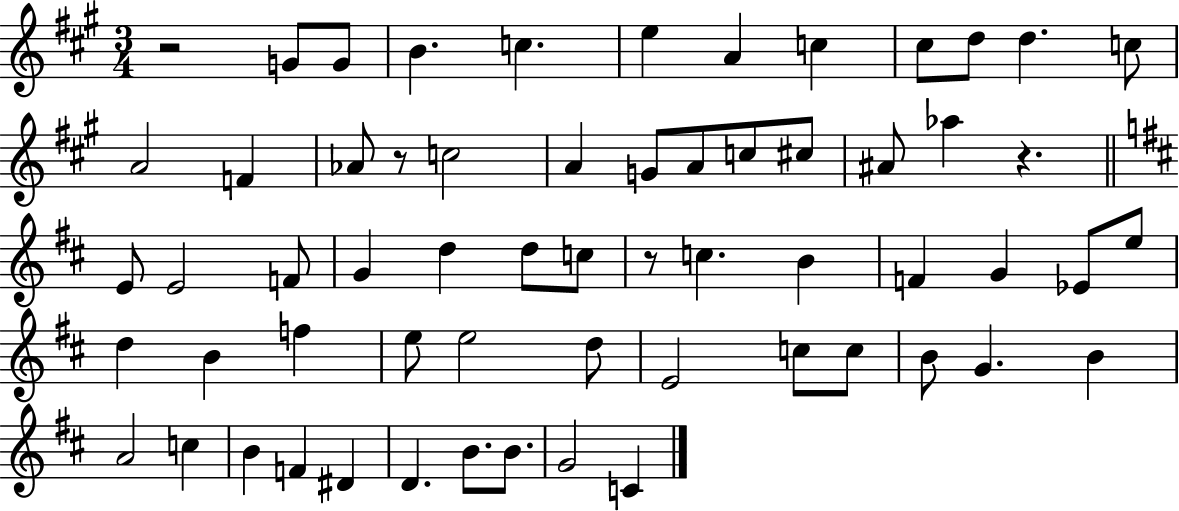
R/h G4/e G4/e B4/q. C5/q. E5/q A4/q C5/q C#5/e D5/e D5/q. C5/e A4/h F4/q Ab4/e R/e C5/h A4/q G4/e A4/e C5/e C#5/e A#4/e Ab5/q R/q. E4/e E4/h F4/e G4/q D5/q D5/e C5/e R/e C5/q. B4/q F4/q G4/q Eb4/e E5/e D5/q B4/q F5/q E5/e E5/h D5/e E4/h C5/e C5/e B4/e G4/q. B4/q A4/h C5/q B4/q F4/q D#4/q D4/q. B4/e. B4/e. G4/h C4/q